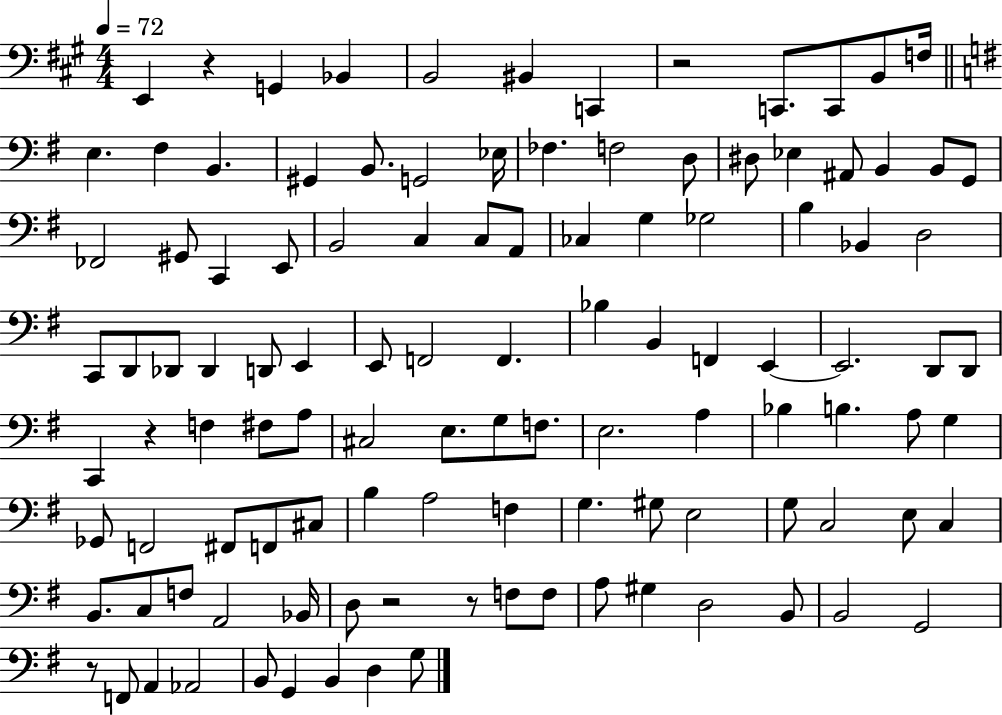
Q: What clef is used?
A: bass